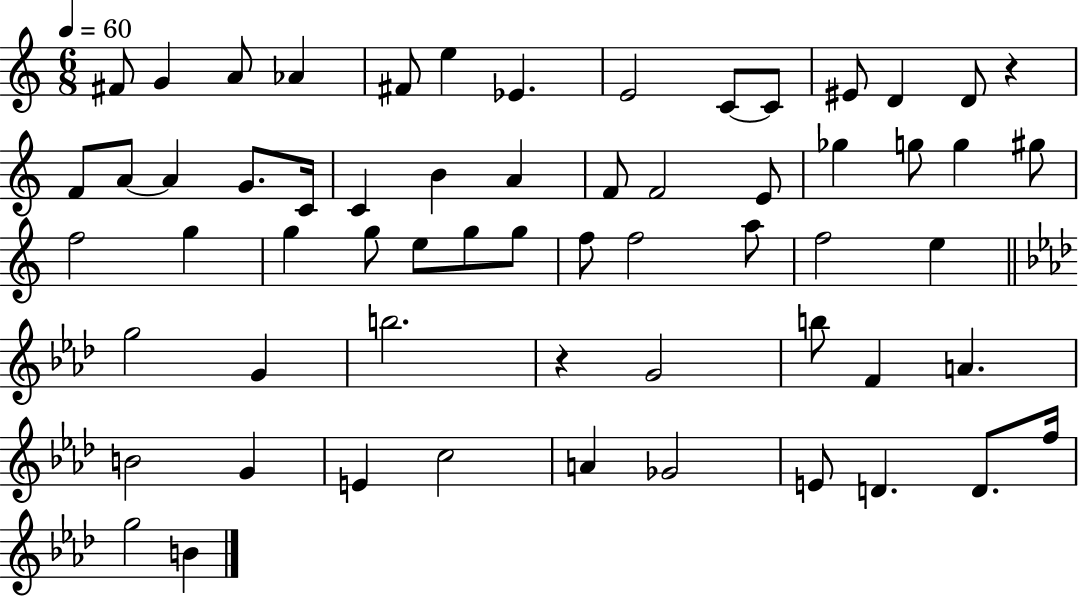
X:1
T:
M:6/8
L:1/8
Q:1/4=60
K:C
^F G2 A _A2 | ^F e2 _E3 | E4 C- C | ^E D2 D z2 |
F A- A2 G3/2 C/2 | C2 B2 A2 | F F4 E | _g2 =g =g2 ^g |
f4 g2 | g2 g e g g | f f4 a | f4 e2 ||
K:Ab
g4 G2 | =b6 | z2 G4 | =b F2 =A3 |
=B4 G2 | =E2 c4 | =A2 _G4 | =E =D3 =D3/2 f/2 |
g4 =B2 |]